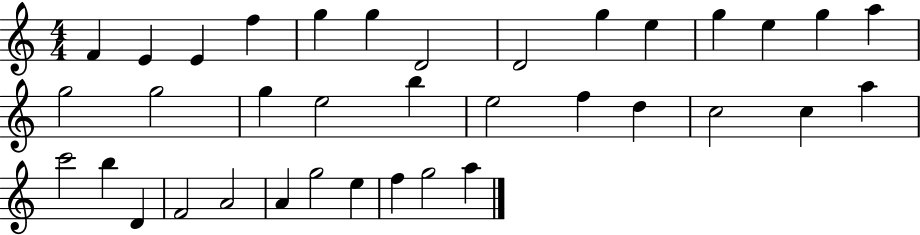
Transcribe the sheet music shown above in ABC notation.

X:1
T:
M:4/4
L:1/8
K:C
F2 E2 E2 f2 | g2 g2 D4 | D4 g2 e2 | g2 e2 g2 a2 |
g4 g4 | g2 e4 b2 | e4 f2 d2 | c4 c2 a2 |
c'4 b2 D2 | F4 A4 | A2 g4 e2 | f2 g4 a2 |]